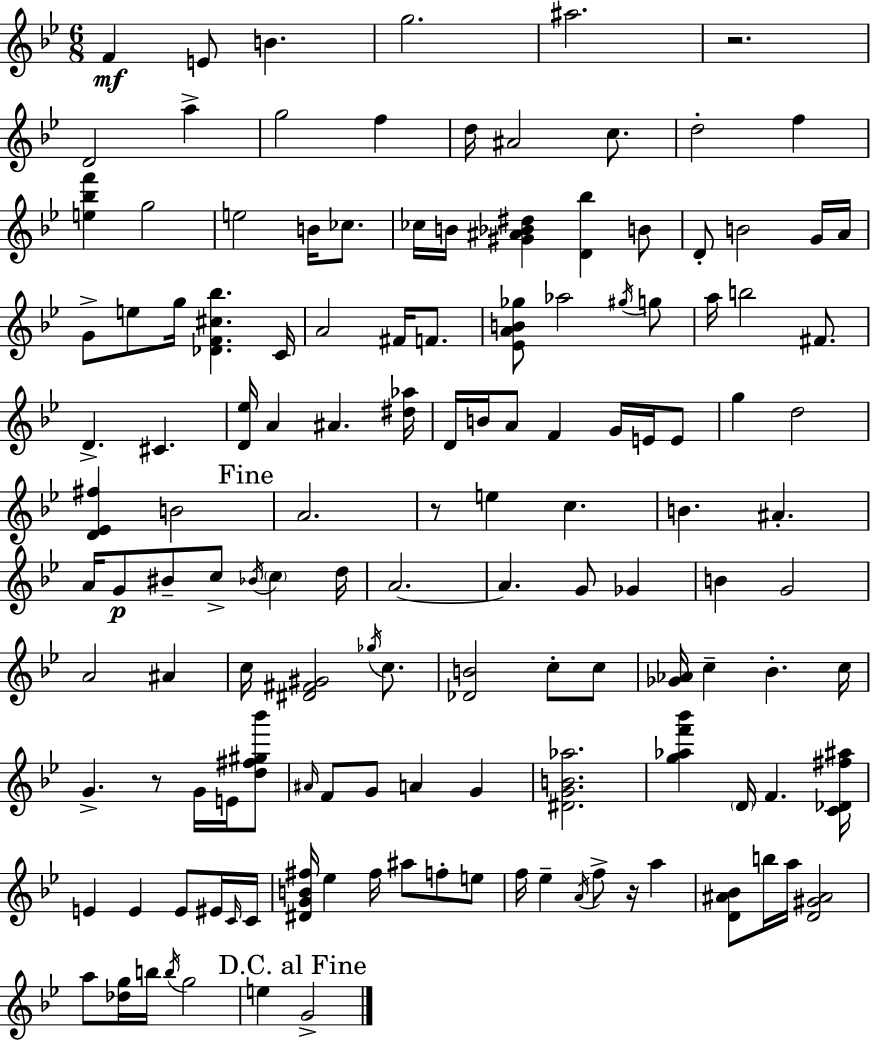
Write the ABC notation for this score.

X:1
T:
M:6/8
L:1/8
K:Bb
!mf!F2 =E =B3 | g6 | ^a6 | z6 |
D4 !accent!a2 | g4 f2 | d/2 ^A4 c3/2 | .d4 f2 |
[=ebf']2 g4 | =e4 =B/2 _c3/2 | _c/2 =B/2 [^G^A_B^d]2 [=D_b]2 =B | .D =B4 G/2 A/2 |
!accent!G =e g/2 [_DF^cb]3 =C/2 | A4 ^F/2 =F3/2 | [EA=B_g] _a4 {/^g/2} =g | a/2 =b4 ^F3/2 |
!accent!D3 ^C3 | [De]/2 A2 ^A3 [^d_a]/2 | D/2 =B/2 A F2 G/2 =E/2 =E | g2 d4 |
[DE^f]2 =B4 "^Fine"| A6 | z =e2 c3 | =B3 .^A3 |
A/2 !p!G !tenuto!^B !accent!c {/_B/2} c2 d/2 | A6- | A3 G _G2 | =B2 G4 |
A4 ^A2 | c/2 [^D^F^G]4 {/_g/2} c3/2 | [_D=B]4 .c c | [_G_A]/2 !tenuto!c2 .B3 c/2 |
!accent!G3 z G/2 =E/2 [d^f^gb'] | {^A/2} F G =A2 G2 | [^DG=B_a]6 | [g_af'b']2 D/2 F3 [C_D^f^a]/2 |
=E2 =E2 =E ^E/2 {C/2} C/2 | [^DG=B^f]/2 e2 ^f/2 ^a .=f =e | f/2 !tenuto!e2 {/A/2} !accent!f z/2 a2 | [D^AB] =b/2 =a/2 [D^G^A]4 |
a [_dg]/2 =b/2 {/=b/2} g4 | =e2 !accent!G4 "^D.C. al Fine"|]